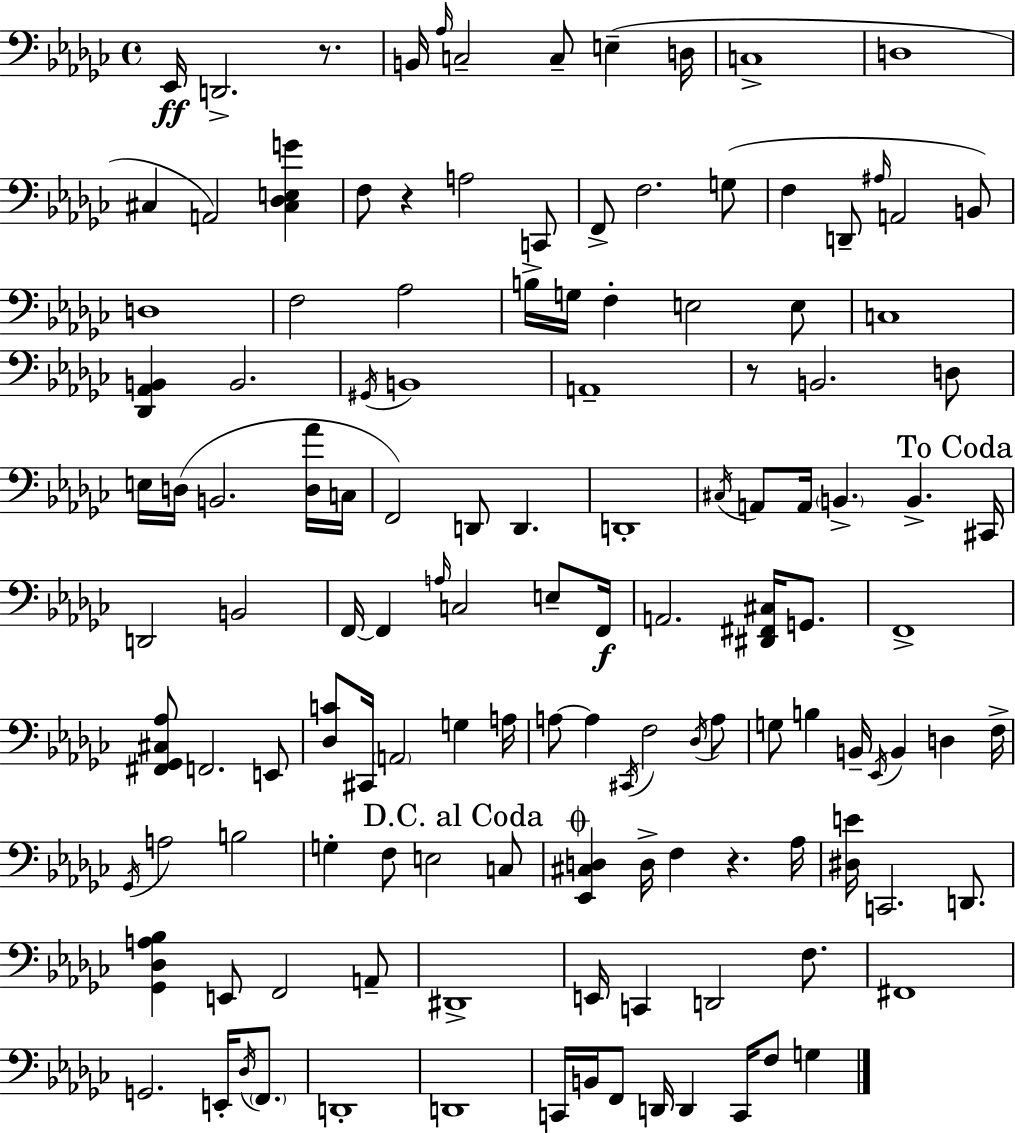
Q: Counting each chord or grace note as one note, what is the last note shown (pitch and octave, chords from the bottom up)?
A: G3